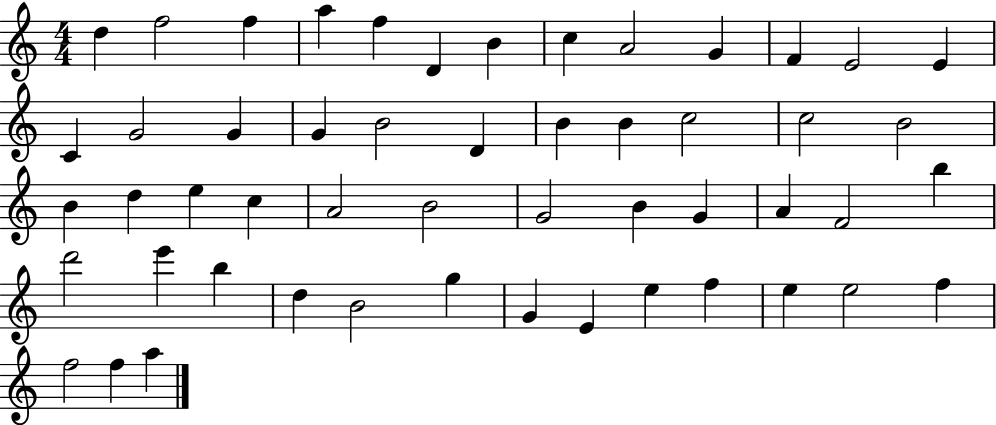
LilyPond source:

{
  \clef treble
  \numericTimeSignature
  \time 4/4
  \key c \major
  d''4 f''2 f''4 | a''4 f''4 d'4 b'4 | c''4 a'2 g'4 | f'4 e'2 e'4 | \break c'4 g'2 g'4 | g'4 b'2 d'4 | b'4 b'4 c''2 | c''2 b'2 | \break b'4 d''4 e''4 c''4 | a'2 b'2 | g'2 b'4 g'4 | a'4 f'2 b''4 | \break d'''2 e'''4 b''4 | d''4 b'2 g''4 | g'4 e'4 e''4 f''4 | e''4 e''2 f''4 | \break f''2 f''4 a''4 | \bar "|."
}